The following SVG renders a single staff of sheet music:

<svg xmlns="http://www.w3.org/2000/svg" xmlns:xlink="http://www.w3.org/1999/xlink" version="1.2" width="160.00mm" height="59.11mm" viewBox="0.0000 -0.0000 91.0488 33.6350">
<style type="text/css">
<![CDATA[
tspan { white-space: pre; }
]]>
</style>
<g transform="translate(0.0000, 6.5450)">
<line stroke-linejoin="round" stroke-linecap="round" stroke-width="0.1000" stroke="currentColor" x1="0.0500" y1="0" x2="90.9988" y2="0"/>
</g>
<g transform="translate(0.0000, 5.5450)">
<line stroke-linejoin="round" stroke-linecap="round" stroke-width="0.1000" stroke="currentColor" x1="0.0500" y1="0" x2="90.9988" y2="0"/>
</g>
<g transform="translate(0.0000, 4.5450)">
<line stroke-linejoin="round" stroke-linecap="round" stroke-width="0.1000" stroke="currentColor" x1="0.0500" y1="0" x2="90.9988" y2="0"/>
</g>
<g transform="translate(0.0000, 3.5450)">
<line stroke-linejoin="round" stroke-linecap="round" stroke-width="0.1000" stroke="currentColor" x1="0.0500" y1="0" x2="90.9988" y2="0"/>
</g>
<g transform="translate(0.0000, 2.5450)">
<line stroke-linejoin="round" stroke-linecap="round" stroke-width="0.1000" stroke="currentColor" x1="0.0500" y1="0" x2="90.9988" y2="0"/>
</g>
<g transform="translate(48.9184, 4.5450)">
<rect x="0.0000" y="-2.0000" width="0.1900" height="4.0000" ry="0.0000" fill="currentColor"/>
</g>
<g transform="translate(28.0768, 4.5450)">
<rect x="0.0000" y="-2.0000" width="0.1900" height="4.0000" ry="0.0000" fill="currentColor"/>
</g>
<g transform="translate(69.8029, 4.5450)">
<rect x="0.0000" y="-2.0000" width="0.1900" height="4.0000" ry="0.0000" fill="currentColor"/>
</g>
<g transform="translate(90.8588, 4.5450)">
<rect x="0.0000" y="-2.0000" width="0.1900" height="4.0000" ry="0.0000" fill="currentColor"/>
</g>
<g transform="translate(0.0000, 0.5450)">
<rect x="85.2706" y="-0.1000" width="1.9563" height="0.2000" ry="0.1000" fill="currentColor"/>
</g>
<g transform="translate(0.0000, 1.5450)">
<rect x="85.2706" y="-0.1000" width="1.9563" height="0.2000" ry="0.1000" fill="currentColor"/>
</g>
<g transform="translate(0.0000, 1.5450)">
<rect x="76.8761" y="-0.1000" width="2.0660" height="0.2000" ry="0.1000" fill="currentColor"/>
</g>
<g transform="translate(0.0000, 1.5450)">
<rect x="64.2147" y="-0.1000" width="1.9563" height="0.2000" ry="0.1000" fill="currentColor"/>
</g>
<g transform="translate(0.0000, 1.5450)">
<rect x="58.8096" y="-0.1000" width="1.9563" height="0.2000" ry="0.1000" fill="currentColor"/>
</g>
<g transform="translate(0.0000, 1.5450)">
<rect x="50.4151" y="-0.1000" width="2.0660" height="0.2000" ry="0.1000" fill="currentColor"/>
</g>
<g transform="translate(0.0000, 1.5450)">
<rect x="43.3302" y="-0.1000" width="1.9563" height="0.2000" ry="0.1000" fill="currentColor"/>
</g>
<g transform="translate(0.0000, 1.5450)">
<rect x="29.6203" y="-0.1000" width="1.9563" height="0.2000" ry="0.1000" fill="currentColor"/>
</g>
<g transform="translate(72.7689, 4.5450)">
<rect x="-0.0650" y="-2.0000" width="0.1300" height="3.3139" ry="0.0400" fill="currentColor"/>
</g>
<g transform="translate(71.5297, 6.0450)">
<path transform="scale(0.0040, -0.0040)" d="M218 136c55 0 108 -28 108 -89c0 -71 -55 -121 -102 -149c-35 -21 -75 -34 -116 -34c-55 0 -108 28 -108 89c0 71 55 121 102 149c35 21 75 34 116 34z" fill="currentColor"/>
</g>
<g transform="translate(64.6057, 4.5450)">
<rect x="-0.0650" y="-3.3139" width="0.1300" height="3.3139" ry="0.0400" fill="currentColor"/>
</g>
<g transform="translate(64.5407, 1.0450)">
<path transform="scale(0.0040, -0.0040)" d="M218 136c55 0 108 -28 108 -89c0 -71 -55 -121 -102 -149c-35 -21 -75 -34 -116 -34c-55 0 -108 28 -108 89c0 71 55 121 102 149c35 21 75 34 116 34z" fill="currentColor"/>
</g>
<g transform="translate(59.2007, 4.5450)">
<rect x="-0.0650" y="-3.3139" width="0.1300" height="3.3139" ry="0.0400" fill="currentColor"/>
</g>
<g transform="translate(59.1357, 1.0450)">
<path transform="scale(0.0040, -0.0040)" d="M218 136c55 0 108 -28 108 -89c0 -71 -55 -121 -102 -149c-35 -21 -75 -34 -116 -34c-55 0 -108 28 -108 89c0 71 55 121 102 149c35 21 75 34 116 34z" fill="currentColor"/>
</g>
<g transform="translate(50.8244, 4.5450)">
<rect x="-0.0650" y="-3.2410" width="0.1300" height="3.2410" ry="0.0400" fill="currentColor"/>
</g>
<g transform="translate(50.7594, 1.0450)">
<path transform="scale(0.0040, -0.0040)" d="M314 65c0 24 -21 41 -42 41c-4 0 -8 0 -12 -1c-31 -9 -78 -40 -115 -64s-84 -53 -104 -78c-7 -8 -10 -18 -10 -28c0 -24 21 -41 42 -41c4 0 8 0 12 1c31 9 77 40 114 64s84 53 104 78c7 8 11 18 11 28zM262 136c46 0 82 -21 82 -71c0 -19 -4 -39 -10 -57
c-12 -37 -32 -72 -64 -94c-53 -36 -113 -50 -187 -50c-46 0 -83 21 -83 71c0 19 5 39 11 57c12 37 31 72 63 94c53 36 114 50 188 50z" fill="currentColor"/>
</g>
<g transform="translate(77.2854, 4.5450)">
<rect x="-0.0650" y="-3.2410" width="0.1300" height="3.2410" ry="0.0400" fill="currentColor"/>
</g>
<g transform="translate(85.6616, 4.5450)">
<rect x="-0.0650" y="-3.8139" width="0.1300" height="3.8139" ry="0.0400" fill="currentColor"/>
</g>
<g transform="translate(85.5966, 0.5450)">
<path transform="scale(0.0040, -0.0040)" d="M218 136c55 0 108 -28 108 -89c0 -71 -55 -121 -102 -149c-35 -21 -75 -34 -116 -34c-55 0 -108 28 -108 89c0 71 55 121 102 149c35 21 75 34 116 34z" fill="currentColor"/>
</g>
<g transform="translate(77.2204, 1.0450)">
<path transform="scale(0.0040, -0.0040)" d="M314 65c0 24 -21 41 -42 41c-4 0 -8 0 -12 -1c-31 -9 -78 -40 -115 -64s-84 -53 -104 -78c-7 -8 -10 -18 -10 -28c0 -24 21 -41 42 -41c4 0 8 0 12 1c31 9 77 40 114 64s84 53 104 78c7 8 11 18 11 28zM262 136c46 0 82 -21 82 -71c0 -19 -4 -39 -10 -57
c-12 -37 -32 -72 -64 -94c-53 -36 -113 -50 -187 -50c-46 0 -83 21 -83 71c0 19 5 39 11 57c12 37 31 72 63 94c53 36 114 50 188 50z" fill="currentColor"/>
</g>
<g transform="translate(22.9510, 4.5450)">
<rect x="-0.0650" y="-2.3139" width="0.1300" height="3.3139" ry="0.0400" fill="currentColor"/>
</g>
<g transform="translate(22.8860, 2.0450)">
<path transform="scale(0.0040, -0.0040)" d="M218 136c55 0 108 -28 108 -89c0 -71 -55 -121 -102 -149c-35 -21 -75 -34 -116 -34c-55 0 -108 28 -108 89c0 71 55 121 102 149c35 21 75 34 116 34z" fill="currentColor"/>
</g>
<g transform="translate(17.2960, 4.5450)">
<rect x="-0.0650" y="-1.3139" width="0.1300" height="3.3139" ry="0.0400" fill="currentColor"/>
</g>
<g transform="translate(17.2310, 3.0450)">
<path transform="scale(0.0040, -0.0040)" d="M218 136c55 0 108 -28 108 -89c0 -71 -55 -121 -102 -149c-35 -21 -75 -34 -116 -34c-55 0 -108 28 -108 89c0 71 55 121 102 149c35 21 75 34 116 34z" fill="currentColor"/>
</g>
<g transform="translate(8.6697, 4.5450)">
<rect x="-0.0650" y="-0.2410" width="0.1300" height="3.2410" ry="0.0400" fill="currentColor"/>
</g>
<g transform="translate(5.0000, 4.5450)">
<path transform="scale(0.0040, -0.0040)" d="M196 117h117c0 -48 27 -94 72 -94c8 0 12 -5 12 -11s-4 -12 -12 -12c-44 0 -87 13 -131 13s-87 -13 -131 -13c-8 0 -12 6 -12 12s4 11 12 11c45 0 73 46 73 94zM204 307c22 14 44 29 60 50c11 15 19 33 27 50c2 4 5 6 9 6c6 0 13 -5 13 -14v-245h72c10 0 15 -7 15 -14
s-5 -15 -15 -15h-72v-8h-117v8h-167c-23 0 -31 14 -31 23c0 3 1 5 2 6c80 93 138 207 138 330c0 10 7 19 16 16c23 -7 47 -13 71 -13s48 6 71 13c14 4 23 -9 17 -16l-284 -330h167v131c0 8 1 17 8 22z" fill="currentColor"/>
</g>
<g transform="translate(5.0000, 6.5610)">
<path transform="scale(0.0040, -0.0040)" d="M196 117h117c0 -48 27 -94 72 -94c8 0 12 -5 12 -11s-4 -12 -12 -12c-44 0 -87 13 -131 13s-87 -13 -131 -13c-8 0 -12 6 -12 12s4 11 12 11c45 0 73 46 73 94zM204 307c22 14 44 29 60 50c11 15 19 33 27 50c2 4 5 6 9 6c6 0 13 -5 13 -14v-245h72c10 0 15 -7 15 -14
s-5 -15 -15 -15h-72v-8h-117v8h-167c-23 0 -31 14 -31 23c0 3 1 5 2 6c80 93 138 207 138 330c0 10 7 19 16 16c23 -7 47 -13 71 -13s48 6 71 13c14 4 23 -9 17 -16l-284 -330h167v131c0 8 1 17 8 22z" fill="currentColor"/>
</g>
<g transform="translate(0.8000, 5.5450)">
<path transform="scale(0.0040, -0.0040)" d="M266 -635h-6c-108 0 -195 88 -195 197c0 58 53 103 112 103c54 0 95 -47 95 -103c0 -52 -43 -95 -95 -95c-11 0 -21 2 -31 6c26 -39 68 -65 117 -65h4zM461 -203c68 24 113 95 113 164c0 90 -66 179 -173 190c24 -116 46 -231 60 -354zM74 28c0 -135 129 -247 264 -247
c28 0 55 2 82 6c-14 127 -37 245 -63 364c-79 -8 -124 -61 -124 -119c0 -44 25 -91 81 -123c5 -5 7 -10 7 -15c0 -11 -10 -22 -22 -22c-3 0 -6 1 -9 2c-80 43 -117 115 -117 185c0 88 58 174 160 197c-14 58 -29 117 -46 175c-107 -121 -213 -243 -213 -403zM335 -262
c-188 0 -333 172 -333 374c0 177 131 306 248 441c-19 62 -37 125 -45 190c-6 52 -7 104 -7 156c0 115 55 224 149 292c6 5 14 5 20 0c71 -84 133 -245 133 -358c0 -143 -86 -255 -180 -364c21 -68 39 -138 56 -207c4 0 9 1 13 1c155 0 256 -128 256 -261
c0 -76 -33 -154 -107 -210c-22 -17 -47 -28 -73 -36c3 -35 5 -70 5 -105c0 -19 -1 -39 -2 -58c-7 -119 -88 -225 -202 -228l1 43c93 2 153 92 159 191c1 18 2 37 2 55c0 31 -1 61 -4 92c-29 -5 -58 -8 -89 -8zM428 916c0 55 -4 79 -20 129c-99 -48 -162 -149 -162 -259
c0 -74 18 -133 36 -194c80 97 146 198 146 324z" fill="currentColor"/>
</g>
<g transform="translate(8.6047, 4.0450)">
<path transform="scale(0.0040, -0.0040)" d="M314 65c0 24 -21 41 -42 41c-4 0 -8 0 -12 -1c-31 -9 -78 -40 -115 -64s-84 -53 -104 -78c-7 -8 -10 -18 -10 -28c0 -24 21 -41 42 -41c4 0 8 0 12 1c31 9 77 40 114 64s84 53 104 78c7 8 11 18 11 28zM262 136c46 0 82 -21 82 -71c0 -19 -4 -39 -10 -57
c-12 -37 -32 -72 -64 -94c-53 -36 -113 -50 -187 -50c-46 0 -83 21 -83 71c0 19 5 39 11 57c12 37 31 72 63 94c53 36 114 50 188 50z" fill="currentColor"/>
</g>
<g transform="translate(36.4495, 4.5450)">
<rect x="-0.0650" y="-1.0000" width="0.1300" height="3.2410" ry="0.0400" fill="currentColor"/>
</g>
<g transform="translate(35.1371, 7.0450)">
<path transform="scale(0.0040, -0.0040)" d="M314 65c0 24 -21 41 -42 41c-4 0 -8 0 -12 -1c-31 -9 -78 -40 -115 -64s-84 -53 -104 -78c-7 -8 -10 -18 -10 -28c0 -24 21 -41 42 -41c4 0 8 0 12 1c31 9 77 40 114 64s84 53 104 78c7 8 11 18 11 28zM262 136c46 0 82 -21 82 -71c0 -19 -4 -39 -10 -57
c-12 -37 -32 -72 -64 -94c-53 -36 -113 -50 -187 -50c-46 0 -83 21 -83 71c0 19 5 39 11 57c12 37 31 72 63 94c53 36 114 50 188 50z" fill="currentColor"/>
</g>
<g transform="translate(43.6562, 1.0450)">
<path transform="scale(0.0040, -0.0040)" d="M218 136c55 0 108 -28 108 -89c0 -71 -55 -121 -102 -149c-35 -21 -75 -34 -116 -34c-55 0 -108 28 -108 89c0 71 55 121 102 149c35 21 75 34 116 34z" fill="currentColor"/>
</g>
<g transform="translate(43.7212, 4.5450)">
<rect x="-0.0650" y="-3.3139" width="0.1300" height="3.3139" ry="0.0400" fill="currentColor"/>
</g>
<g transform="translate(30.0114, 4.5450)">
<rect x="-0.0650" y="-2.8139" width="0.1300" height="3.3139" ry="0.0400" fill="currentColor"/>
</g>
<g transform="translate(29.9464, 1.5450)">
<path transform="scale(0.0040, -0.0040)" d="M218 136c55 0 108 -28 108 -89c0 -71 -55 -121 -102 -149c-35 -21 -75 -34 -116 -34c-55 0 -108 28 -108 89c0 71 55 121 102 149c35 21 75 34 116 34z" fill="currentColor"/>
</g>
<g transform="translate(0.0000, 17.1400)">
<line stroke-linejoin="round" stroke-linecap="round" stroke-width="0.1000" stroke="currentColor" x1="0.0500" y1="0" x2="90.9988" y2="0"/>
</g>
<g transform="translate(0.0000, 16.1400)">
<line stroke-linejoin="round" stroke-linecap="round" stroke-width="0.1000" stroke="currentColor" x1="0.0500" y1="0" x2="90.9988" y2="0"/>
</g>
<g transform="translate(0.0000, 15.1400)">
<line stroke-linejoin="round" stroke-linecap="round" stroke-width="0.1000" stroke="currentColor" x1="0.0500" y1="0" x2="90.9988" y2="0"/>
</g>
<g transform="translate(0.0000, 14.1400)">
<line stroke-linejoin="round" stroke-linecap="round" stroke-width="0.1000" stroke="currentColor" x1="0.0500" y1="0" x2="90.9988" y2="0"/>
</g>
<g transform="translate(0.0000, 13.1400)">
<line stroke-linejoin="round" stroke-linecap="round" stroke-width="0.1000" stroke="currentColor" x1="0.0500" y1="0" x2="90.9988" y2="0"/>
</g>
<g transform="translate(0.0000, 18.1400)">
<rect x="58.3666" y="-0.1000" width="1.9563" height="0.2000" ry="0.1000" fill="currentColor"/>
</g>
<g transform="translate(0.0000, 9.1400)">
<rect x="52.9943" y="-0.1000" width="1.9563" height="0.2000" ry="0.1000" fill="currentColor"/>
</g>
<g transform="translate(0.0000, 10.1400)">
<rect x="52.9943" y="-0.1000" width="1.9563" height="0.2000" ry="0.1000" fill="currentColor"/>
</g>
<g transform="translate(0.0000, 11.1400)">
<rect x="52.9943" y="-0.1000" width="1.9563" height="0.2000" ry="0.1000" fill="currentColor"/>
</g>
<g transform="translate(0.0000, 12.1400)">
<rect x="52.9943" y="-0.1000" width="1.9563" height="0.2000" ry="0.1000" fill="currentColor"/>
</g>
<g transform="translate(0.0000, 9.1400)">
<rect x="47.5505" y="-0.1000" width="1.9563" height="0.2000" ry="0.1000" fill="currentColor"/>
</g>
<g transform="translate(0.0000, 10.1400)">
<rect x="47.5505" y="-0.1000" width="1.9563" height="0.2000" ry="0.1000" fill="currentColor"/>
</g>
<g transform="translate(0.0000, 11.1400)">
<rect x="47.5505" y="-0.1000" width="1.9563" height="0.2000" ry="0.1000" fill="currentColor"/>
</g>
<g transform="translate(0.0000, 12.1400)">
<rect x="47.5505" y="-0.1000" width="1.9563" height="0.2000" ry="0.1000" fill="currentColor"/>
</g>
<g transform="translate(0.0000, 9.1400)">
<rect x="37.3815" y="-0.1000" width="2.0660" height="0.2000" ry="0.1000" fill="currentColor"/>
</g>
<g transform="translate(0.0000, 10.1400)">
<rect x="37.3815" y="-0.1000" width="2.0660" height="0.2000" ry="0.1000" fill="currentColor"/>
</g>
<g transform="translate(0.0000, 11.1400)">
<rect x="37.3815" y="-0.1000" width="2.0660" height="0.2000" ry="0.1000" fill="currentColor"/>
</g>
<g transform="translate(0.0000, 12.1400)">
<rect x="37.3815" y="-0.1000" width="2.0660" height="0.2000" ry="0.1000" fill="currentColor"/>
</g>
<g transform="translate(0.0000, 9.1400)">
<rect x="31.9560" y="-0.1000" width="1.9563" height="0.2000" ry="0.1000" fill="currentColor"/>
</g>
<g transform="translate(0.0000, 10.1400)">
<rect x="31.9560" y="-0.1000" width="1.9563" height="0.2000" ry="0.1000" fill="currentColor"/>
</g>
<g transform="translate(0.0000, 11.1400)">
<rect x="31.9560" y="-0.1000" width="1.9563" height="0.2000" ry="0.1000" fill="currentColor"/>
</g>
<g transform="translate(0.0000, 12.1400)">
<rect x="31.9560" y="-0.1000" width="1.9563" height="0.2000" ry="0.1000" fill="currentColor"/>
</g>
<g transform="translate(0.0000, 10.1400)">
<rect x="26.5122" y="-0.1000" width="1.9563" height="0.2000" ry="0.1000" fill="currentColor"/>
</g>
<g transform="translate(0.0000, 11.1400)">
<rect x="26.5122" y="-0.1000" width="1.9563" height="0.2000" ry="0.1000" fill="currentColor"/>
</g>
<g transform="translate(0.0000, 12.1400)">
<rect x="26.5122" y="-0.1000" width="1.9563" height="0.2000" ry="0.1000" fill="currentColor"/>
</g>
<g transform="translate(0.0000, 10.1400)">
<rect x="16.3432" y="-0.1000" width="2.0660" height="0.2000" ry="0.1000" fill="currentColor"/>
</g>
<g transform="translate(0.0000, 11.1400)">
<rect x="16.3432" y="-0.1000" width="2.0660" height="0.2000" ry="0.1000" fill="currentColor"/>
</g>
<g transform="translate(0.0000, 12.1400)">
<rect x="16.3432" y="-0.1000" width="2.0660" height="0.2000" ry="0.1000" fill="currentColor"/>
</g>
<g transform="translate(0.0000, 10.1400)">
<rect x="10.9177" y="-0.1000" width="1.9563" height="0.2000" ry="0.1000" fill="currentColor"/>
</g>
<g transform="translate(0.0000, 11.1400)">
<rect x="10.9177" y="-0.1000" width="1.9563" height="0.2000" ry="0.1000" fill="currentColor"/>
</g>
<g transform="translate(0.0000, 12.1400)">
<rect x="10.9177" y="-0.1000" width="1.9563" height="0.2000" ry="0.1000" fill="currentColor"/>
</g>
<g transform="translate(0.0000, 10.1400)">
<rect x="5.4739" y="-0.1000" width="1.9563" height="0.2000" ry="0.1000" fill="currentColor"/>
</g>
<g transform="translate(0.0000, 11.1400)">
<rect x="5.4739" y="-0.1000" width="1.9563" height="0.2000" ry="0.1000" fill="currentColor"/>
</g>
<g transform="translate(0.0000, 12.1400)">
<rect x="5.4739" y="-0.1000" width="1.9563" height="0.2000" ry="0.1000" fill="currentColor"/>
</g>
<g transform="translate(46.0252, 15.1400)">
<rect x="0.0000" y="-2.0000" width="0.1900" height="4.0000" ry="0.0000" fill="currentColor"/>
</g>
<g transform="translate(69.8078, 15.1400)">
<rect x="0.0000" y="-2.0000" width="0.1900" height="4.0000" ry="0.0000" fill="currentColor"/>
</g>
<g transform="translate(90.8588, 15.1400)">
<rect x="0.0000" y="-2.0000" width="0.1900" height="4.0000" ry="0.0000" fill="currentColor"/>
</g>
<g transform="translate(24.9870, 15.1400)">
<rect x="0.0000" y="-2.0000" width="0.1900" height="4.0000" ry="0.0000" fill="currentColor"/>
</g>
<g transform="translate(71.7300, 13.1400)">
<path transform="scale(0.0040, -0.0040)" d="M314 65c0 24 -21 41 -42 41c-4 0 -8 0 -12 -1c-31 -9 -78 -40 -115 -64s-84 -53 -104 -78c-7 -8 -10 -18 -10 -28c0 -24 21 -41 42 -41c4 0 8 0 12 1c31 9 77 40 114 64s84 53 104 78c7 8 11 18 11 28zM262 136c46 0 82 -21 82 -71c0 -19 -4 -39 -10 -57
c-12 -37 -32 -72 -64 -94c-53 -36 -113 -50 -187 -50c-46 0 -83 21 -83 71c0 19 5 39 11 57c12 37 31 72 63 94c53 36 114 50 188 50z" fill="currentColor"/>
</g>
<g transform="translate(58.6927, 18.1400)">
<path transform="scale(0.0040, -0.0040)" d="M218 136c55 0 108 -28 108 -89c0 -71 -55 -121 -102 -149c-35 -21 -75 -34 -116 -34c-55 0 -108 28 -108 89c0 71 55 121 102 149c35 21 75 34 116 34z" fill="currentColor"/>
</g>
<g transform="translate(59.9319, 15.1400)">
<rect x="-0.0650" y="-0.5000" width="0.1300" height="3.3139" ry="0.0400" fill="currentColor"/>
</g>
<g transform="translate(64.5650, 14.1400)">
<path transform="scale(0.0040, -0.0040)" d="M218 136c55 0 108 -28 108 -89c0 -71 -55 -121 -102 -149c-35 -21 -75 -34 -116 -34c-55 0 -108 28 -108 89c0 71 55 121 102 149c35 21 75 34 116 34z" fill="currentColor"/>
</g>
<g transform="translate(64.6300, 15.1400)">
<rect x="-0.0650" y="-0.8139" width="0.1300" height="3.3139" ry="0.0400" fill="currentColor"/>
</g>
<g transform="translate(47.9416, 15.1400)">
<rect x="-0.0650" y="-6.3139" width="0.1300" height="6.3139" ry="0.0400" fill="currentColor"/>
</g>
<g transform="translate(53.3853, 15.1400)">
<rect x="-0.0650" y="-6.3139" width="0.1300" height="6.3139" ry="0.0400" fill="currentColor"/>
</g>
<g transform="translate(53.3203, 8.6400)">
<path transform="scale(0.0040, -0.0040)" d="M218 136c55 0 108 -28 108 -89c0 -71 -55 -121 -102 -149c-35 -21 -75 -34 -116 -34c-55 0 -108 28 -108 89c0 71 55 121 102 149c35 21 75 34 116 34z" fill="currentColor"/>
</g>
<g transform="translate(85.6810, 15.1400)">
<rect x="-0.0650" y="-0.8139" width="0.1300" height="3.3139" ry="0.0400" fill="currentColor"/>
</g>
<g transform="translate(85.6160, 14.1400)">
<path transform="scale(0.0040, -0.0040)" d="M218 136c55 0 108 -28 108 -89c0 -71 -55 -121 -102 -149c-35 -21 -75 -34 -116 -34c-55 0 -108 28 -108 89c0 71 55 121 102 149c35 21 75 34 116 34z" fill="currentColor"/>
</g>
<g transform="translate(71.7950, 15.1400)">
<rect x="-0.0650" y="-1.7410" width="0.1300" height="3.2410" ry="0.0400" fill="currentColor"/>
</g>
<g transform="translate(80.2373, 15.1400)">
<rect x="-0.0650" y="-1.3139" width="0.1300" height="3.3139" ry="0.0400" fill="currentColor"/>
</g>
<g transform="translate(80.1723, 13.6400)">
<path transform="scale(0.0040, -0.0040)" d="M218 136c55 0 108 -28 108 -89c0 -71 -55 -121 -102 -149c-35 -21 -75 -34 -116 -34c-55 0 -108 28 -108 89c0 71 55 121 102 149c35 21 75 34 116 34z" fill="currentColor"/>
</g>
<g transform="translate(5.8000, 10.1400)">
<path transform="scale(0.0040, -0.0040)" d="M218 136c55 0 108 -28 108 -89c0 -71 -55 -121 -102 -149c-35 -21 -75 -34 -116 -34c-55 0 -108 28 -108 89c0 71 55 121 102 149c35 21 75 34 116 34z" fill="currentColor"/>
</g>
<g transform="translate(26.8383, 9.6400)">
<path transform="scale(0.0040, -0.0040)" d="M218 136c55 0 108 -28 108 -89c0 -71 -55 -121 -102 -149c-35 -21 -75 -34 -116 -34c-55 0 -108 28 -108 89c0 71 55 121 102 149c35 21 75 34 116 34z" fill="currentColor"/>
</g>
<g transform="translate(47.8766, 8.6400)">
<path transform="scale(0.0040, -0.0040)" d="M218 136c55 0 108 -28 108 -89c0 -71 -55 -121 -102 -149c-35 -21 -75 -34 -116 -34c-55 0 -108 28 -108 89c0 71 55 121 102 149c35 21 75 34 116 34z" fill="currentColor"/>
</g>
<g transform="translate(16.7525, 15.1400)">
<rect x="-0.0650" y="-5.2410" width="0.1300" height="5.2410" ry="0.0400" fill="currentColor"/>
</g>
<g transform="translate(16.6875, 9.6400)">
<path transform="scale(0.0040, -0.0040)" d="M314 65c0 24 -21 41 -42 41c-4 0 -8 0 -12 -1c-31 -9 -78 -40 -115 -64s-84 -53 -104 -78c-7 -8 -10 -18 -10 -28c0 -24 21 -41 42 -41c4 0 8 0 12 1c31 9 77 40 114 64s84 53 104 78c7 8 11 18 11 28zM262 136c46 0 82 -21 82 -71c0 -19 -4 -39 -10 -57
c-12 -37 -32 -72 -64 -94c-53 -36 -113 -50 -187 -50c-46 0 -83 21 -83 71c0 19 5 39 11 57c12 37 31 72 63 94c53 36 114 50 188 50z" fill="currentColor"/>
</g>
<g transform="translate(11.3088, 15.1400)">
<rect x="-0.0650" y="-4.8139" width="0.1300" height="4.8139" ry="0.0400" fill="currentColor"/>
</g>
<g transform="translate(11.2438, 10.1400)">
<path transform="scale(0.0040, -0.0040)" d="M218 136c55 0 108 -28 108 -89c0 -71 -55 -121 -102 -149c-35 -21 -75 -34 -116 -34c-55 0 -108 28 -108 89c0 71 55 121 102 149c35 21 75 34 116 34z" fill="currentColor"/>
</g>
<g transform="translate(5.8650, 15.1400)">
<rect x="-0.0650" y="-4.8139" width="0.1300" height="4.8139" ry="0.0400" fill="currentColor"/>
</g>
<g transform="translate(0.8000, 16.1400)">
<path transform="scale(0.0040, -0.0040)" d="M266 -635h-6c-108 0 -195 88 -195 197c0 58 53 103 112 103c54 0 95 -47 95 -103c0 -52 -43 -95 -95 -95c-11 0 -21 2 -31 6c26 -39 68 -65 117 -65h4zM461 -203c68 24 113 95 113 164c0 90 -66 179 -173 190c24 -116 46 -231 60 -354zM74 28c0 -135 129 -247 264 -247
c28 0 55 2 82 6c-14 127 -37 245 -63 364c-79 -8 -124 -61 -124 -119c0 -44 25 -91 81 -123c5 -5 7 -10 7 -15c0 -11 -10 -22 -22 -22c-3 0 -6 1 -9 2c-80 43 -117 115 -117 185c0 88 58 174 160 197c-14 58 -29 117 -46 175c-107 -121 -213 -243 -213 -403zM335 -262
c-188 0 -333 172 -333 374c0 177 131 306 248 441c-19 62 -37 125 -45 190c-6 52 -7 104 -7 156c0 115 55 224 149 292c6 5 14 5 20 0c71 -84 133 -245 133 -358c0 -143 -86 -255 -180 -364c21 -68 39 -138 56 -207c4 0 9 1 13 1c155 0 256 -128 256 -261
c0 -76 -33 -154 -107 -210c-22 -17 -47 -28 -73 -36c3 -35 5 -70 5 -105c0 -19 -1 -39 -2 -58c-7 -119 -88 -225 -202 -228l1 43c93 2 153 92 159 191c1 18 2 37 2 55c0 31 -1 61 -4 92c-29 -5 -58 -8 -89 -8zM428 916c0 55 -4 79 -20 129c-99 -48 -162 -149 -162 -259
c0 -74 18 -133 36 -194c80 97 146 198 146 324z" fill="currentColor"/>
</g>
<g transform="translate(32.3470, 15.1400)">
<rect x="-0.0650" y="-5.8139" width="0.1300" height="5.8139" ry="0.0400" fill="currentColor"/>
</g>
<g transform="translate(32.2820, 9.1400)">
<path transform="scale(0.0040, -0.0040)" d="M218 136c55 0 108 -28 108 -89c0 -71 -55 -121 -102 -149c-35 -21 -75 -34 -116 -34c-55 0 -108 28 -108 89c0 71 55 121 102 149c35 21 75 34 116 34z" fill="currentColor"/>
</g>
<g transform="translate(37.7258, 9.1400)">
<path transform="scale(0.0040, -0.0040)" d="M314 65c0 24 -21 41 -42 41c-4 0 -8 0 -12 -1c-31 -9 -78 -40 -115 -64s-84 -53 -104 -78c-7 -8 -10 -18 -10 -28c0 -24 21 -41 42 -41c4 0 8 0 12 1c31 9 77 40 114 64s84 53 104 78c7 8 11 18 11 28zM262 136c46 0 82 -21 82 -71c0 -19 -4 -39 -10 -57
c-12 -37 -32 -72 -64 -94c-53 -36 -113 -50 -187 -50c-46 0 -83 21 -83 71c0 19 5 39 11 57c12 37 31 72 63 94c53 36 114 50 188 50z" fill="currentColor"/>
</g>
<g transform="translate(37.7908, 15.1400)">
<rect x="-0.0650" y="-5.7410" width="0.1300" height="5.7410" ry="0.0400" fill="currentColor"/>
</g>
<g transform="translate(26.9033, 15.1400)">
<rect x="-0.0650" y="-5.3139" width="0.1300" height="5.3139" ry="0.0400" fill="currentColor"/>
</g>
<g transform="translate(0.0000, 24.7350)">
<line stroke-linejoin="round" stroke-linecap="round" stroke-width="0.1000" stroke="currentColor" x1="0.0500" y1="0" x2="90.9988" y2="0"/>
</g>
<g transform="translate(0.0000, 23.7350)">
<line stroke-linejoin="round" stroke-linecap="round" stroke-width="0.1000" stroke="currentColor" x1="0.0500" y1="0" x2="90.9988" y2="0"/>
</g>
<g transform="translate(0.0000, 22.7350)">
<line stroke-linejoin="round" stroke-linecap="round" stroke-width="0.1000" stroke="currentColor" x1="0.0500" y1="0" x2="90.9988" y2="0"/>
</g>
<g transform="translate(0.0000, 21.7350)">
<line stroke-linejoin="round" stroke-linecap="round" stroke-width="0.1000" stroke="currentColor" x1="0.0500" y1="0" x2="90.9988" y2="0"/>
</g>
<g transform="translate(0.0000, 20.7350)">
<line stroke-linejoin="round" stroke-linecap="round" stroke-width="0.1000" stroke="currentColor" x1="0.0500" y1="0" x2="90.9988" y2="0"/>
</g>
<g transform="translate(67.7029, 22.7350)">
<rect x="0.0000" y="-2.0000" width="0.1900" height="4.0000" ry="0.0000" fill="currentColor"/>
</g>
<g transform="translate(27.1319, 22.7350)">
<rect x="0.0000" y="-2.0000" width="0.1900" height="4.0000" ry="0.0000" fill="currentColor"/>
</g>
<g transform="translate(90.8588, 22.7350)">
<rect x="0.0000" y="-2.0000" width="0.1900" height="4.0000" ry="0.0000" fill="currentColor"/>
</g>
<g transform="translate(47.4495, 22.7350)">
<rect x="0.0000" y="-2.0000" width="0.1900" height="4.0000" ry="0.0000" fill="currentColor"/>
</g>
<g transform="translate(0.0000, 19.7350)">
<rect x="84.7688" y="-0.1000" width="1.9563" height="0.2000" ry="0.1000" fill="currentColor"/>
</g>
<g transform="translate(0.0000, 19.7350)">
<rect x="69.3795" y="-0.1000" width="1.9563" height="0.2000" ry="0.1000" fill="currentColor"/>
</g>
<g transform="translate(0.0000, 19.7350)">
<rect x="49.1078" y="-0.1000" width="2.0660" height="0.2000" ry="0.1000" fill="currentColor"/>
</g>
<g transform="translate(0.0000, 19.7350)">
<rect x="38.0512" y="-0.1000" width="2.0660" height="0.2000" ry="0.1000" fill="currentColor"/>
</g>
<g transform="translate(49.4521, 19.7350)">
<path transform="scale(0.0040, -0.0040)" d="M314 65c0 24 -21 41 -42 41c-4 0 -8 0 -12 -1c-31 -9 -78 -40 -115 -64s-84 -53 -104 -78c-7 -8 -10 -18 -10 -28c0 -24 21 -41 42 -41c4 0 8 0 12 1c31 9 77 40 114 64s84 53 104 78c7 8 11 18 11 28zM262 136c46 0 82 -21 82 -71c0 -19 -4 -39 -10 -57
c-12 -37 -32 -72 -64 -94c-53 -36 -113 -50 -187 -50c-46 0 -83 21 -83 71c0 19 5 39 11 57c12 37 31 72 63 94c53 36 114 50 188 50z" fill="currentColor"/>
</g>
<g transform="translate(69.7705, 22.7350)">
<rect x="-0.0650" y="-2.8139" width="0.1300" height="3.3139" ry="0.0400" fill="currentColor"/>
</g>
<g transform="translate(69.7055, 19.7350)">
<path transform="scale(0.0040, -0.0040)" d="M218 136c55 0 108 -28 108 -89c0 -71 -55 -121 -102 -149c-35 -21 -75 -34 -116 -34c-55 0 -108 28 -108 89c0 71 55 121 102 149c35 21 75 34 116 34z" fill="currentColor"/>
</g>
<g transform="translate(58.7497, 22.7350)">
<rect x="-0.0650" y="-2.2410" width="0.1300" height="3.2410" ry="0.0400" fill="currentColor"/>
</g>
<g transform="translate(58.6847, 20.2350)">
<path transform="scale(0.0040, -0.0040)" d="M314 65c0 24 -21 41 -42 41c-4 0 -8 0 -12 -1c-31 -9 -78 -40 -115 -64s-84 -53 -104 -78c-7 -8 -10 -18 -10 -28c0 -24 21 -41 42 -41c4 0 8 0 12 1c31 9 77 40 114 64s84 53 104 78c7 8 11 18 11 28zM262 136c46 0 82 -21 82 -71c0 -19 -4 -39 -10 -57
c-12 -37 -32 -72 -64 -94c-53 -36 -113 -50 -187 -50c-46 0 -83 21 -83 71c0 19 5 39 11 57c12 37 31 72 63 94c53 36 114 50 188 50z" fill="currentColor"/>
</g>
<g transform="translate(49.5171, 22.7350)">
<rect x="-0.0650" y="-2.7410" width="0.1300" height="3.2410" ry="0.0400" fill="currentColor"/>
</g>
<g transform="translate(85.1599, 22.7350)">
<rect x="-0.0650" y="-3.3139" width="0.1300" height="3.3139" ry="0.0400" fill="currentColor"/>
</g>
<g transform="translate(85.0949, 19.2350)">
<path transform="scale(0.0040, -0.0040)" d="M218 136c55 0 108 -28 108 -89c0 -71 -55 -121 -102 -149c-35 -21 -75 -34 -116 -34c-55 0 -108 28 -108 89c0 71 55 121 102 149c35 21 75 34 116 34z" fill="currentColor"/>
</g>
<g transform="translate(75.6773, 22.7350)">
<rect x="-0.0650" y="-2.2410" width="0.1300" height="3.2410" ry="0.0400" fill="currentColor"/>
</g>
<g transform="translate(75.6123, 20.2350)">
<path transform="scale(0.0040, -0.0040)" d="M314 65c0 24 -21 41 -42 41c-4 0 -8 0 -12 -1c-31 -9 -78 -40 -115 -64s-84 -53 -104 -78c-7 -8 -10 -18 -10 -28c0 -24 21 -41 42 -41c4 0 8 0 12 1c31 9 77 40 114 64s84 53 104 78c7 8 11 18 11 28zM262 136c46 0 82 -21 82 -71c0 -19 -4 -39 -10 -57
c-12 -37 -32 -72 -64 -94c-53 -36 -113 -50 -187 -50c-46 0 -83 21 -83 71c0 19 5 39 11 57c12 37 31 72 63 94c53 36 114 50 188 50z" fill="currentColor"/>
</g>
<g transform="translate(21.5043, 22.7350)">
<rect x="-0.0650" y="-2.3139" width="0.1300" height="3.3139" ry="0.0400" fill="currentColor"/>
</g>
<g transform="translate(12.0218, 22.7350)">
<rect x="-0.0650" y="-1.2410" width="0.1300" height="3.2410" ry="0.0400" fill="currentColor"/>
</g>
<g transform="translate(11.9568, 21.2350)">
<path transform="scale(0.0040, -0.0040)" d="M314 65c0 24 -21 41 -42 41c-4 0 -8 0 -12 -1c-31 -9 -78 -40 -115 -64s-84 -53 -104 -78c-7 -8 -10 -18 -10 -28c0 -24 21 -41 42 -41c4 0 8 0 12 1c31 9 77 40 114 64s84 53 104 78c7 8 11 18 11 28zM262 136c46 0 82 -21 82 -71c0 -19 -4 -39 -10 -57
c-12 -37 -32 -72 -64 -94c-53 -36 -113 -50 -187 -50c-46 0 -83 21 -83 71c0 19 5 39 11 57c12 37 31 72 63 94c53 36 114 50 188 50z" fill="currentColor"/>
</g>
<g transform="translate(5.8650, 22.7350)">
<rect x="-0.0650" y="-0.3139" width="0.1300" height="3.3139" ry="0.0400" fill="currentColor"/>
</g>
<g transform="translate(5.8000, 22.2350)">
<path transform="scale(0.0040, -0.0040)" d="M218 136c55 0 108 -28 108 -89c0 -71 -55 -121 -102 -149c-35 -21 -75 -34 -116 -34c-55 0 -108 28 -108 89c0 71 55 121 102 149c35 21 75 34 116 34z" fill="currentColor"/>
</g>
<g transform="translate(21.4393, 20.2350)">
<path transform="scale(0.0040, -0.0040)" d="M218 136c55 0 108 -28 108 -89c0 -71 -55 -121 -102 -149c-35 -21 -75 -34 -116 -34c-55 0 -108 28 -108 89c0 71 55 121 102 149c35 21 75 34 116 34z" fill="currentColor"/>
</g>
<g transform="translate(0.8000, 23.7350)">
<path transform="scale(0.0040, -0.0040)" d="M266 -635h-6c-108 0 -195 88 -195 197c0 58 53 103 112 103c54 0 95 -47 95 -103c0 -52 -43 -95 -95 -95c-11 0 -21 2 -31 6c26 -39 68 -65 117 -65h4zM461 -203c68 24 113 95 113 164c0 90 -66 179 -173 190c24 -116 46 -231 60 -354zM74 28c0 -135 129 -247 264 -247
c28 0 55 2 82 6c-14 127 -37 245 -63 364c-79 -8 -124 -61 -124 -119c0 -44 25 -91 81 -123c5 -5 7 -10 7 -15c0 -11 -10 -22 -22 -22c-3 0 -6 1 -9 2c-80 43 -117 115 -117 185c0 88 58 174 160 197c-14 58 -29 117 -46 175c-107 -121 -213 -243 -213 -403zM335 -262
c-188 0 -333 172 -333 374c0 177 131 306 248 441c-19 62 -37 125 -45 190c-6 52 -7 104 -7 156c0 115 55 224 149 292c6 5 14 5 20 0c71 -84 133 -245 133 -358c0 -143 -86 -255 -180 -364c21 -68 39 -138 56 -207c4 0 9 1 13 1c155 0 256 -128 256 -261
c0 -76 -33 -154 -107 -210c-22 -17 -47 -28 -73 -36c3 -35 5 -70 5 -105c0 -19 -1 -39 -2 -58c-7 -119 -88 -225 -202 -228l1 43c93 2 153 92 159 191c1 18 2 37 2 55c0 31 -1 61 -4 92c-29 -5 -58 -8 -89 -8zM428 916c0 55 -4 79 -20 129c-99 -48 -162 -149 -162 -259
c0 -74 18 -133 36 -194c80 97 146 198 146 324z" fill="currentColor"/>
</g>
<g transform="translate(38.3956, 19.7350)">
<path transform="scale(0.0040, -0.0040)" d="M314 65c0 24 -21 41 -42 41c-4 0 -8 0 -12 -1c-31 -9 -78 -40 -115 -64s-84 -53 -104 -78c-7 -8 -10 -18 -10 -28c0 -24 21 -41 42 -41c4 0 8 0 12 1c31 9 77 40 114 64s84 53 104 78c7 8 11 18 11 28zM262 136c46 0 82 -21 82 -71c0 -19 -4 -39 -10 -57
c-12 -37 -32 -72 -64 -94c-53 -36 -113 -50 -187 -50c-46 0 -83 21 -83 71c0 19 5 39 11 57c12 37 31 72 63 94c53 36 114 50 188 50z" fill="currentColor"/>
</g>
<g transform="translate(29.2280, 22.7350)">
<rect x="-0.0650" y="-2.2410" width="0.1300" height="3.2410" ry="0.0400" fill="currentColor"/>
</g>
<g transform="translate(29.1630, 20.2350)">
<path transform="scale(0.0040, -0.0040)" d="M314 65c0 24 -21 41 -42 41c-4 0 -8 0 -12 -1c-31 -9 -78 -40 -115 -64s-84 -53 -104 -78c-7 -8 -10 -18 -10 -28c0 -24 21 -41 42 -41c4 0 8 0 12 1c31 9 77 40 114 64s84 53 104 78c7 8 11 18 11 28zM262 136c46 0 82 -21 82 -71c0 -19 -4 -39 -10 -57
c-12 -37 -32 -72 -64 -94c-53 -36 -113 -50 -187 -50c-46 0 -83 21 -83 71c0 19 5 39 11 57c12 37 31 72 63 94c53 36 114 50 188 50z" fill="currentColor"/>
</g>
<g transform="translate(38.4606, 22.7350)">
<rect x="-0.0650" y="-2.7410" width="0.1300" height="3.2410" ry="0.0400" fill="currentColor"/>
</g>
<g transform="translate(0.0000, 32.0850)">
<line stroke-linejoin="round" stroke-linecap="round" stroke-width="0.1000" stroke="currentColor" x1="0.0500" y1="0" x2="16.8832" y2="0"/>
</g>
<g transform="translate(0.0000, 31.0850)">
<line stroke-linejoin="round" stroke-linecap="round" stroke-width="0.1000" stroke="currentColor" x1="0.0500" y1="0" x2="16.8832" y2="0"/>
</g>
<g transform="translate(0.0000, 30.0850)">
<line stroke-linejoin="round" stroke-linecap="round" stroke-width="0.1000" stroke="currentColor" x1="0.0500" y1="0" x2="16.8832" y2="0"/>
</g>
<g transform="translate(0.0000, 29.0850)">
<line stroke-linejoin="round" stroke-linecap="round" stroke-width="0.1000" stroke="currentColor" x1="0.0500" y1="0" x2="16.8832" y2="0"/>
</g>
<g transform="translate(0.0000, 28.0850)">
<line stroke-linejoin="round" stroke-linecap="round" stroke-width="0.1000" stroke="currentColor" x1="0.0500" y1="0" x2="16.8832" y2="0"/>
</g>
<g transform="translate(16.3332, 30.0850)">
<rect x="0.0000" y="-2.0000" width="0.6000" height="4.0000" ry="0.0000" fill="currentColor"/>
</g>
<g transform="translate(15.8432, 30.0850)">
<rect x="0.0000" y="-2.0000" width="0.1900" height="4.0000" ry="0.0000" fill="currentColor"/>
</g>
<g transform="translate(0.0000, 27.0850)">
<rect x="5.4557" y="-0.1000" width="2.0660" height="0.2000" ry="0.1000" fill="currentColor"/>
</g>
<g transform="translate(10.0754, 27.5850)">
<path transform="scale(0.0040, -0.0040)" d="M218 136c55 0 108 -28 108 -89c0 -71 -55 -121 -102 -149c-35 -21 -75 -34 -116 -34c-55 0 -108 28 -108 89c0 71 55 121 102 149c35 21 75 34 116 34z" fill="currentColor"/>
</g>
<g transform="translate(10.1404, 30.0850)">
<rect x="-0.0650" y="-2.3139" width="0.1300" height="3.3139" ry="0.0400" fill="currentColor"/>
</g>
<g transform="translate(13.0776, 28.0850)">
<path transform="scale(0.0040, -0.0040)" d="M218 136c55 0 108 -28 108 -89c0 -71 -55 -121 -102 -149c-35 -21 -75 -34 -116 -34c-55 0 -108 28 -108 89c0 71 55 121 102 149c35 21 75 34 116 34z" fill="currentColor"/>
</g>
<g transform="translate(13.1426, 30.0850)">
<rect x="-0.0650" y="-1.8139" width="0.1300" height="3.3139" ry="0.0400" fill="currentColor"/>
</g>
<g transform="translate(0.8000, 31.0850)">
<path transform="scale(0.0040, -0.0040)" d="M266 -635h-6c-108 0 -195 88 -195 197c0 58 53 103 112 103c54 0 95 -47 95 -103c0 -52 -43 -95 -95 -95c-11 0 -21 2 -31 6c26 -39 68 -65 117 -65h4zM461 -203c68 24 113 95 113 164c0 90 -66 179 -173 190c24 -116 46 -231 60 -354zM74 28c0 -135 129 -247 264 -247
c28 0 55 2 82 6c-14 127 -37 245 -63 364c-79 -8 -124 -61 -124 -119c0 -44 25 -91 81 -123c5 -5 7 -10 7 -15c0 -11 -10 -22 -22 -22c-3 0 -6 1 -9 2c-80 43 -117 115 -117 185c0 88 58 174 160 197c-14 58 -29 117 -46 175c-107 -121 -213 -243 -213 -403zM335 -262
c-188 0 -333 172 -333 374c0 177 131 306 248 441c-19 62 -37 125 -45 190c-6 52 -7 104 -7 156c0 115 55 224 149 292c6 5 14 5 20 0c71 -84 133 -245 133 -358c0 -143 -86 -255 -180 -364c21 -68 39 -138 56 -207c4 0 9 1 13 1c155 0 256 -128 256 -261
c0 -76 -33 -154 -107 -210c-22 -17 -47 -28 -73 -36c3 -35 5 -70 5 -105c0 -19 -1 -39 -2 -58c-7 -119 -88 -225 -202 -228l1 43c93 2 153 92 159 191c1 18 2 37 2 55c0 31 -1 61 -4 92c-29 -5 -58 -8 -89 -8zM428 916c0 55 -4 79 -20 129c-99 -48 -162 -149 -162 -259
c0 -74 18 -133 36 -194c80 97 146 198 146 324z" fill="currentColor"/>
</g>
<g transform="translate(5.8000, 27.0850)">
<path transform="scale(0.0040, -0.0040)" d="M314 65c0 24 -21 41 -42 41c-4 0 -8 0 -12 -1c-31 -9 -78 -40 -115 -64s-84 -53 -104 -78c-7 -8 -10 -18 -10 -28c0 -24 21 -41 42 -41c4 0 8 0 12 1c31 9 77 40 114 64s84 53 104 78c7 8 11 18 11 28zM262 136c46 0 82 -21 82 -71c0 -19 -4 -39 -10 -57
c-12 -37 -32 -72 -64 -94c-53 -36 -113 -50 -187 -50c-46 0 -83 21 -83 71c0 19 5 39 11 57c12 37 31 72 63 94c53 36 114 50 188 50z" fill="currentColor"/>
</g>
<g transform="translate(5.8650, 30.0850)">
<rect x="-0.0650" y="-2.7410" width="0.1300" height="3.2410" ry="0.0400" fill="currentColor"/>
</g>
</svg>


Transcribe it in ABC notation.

X:1
T:
M:4/4
L:1/8
K:C
c4 e2 g2 | a2 D4 b2 | b4 b2 b2 | F2 b4 c'2 |
e'2 e'2 f'4 | f'2 g'2 g'4 | a'2 a'2 C2 d2 | f4 e2 d2 |
c2 e4 g2 | g4 a4 | a4 g4 | a2 g4 b2 |
a4 g2 f2 |]